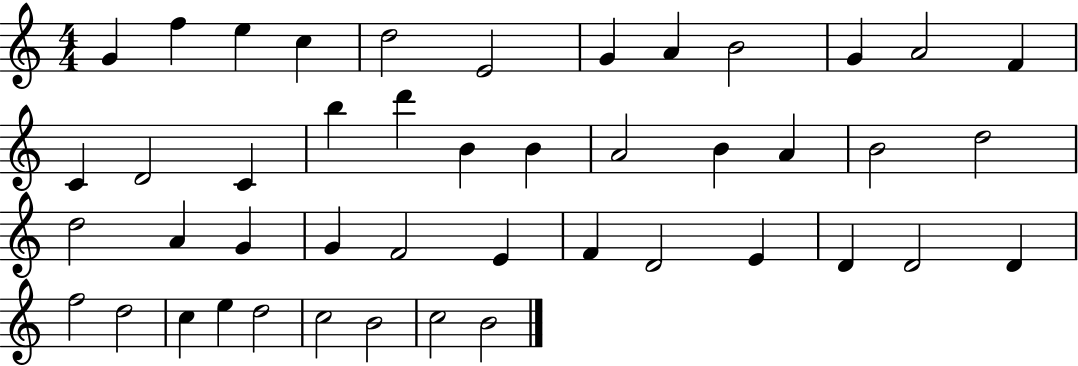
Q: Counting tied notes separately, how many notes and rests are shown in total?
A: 45